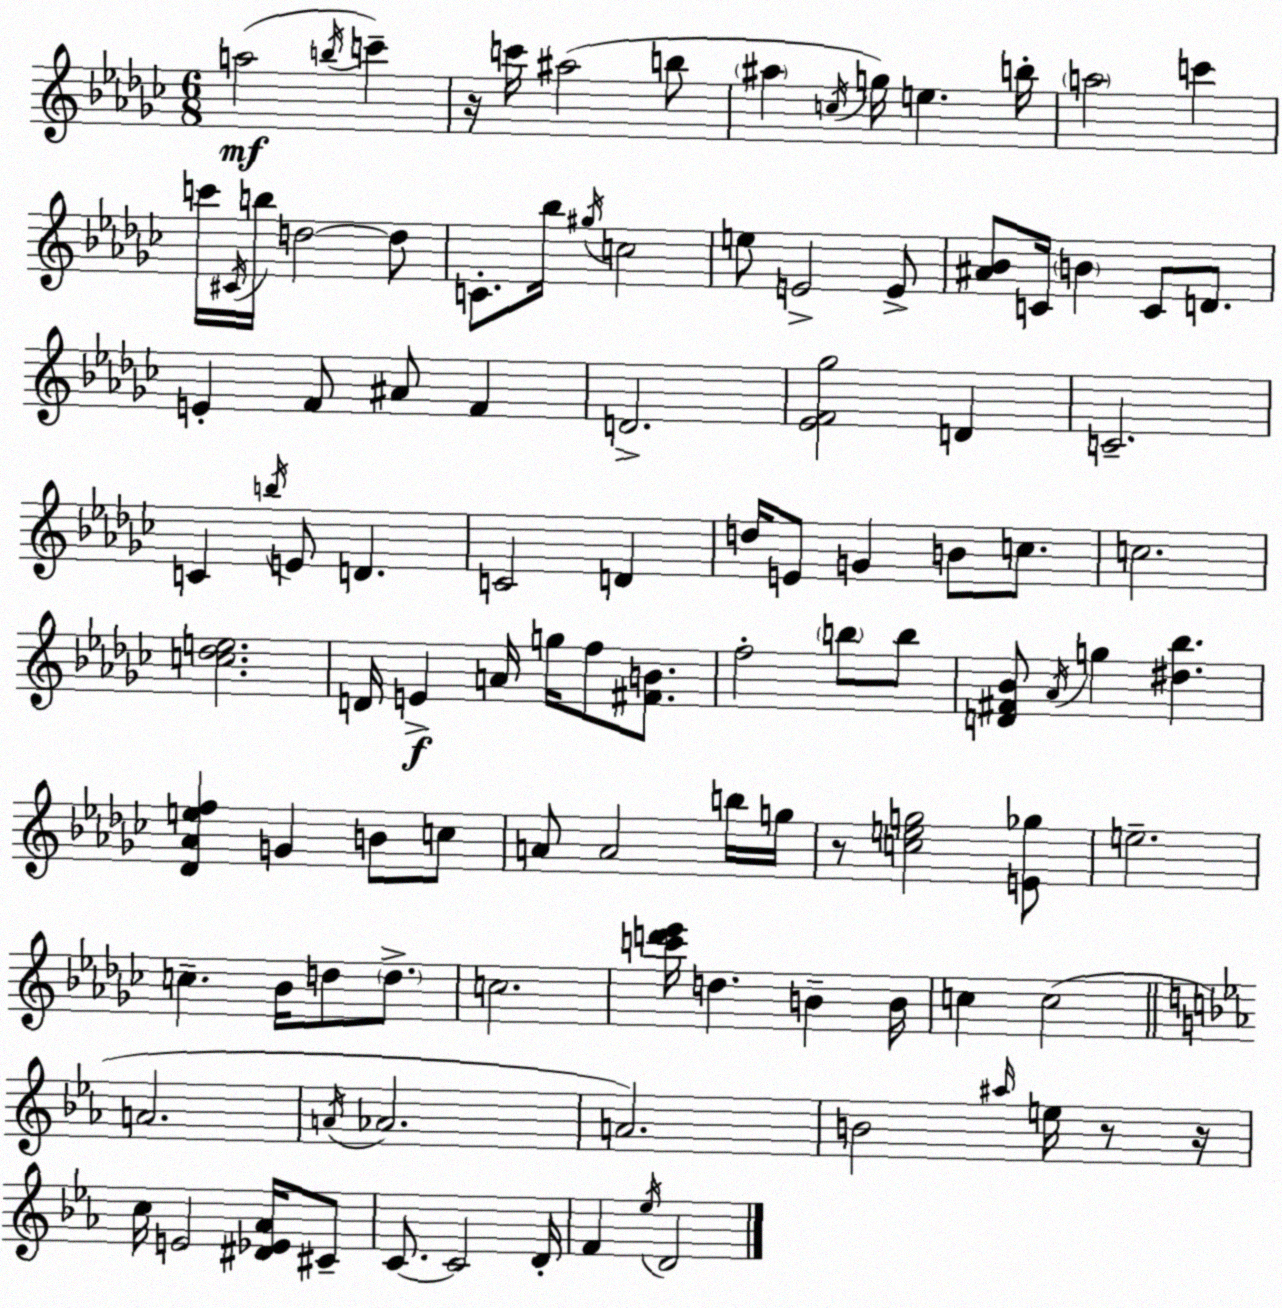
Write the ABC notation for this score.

X:1
T:
M:6/8
L:1/8
K:Ebm
(!mf!=a4 {/=b/2} !tenuto!=c'2) | z/2 =c'/2 (^a4 =b | ^a2 {/=c/2} =g/2) =e3 .=b/2 | =a4 =c'2 |
=c'/2 {/^C/2} =b/2 =d4- =d | .=C3/2 b/2 {/^g/2} =c4 | =e !accent!=E4 !accent!=E | [^AB] =C/2 =B2 =C =D3/2 |
.=E2 F ^A F2 | !accent!=D6 | [EFg]4 =D2 | !tenuto!=C6 |
=C2 {/=b/2} =E =D3 | =C4 =D2 | =d/2 =E =G2 =B =c3/2 | =c6 |
[=cd=e]6 | =D/2 !f!!accent!=E2 =A/2 =g/2 f [^F=B]3/2 | .f4 =b =b | [=D^FB] {/A/2} =g2 [^db]3 |
[DA=ef]2 =G2 =B =c | =A =A4 =b/2 =g/2 | z [=c=e=g]4 [=E_g] | !tenuto!=e6 |
!tenuto!=c3 B/2 =d !accent!=d3/2 | =c6 | [=c'=d'e']/2 =d3 !tenuto!=B2 =B/2 | =c2 (=c4 ||
K:Cm
=A6 | {/=A/2} _A6 | =A6) | =B4 {^a/2} =e/2 z z/2 |
c/2 =E4 [^D_EA]/2 !tenuto!^C | C3/2- C4 .D/2 | F2 {/e/2} D4 |]